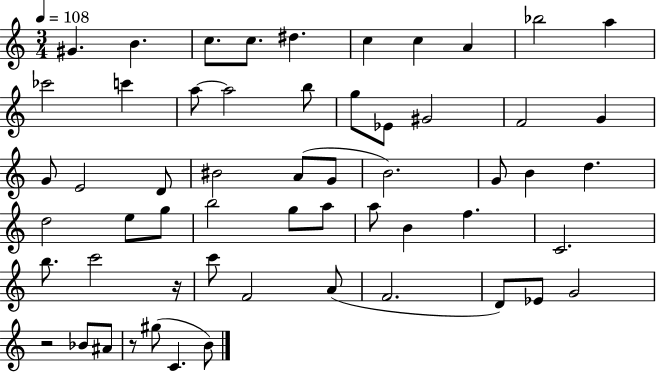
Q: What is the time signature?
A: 3/4